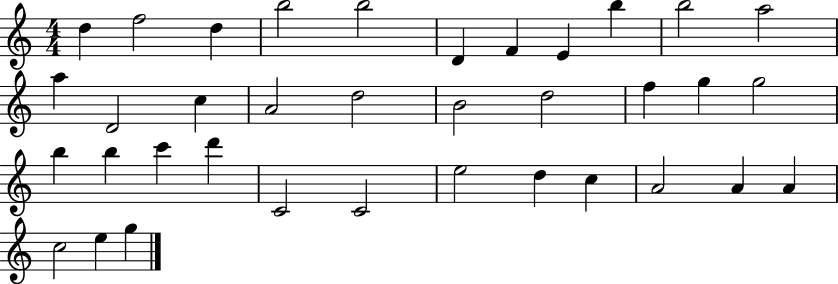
D5/q F5/h D5/q B5/h B5/h D4/q F4/q E4/q B5/q B5/h A5/h A5/q D4/h C5/q A4/h D5/h B4/h D5/h F5/q G5/q G5/h B5/q B5/q C6/q D6/q C4/h C4/h E5/h D5/q C5/q A4/h A4/q A4/q C5/h E5/q G5/q